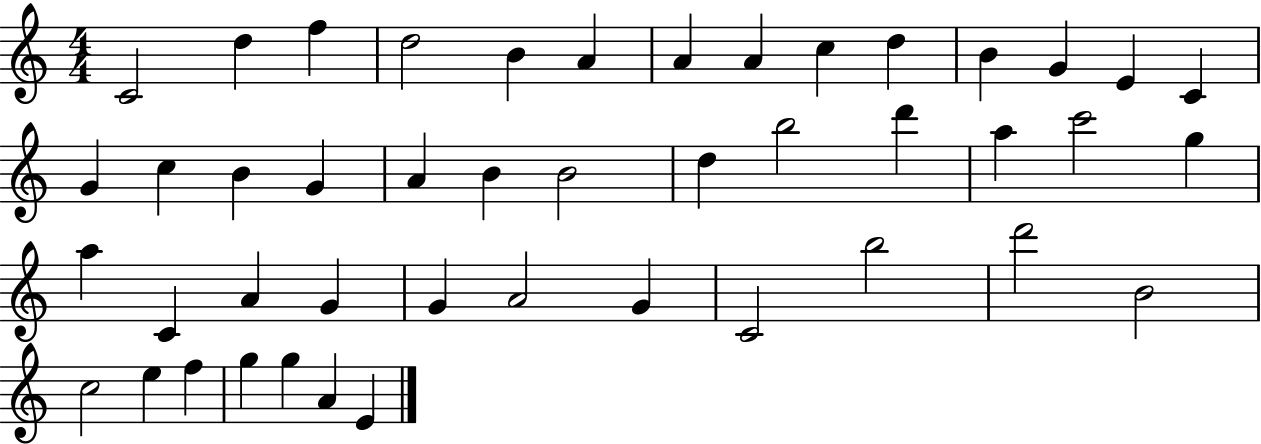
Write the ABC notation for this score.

X:1
T:
M:4/4
L:1/8
K:C
C4 d2 f2 | d4 B2 A2 | A2 A2 c2 d2 | B2 G2 E2 C2 |
G2 c2 B2 G2 | A2 B2 B4 | d2 b4 d'2 | a2 c'4 g2 |
a2 C2 A2 G2 | G2 A4 G2 | C4 b4 | d'4 B4 |
c4 e2 f2 | g2 g2 A2 E2 |]